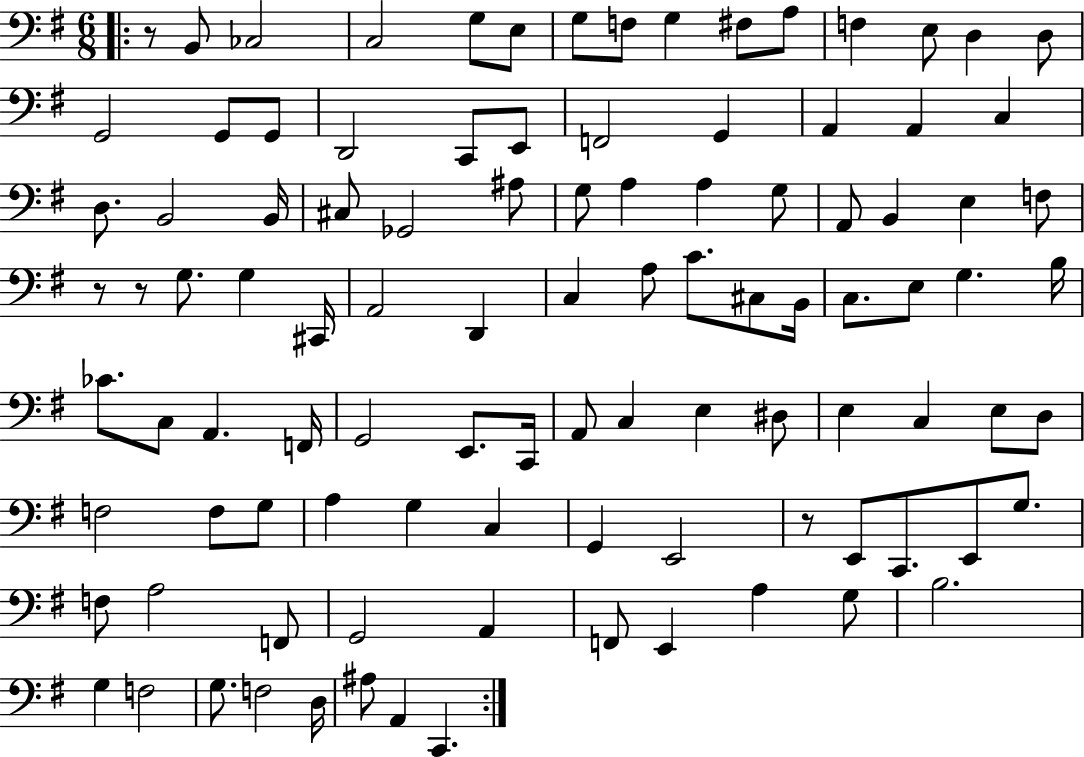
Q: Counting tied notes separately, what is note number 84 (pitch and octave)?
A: G2